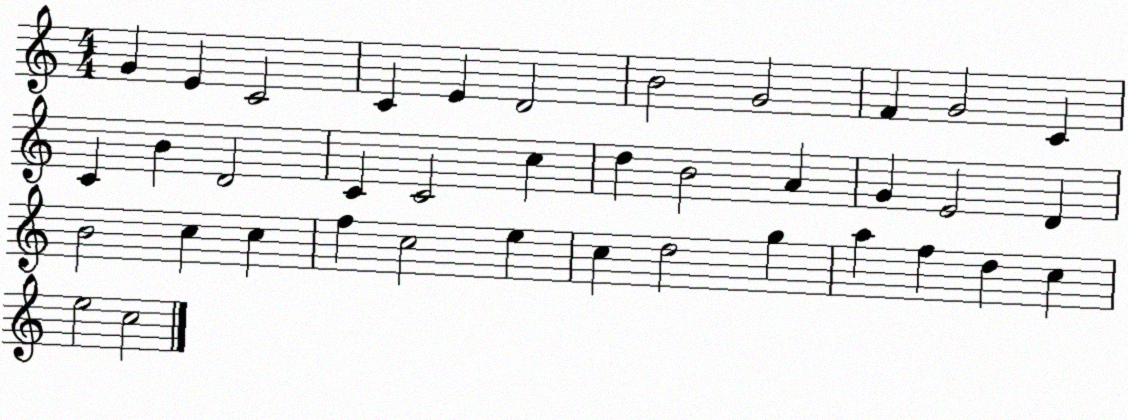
X:1
T:
M:4/4
L:1/8
K:C
G2 E2 C4 | C2 E2 D4 | B4 G4 | F2 G4 C2 |
C2 B2 D4 | C2 C4 c2 | d2 B4 A2 | G2 E4 D2 |
B4 c2 c2 | f2 c4 e2 | c2 d4 g2 | a2 f2 d2 c2 |
e4 c4 |]